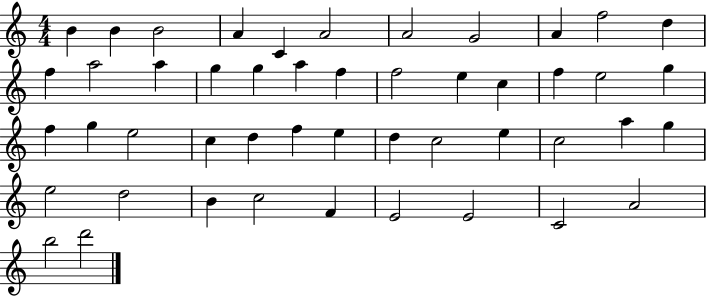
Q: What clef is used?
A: treble